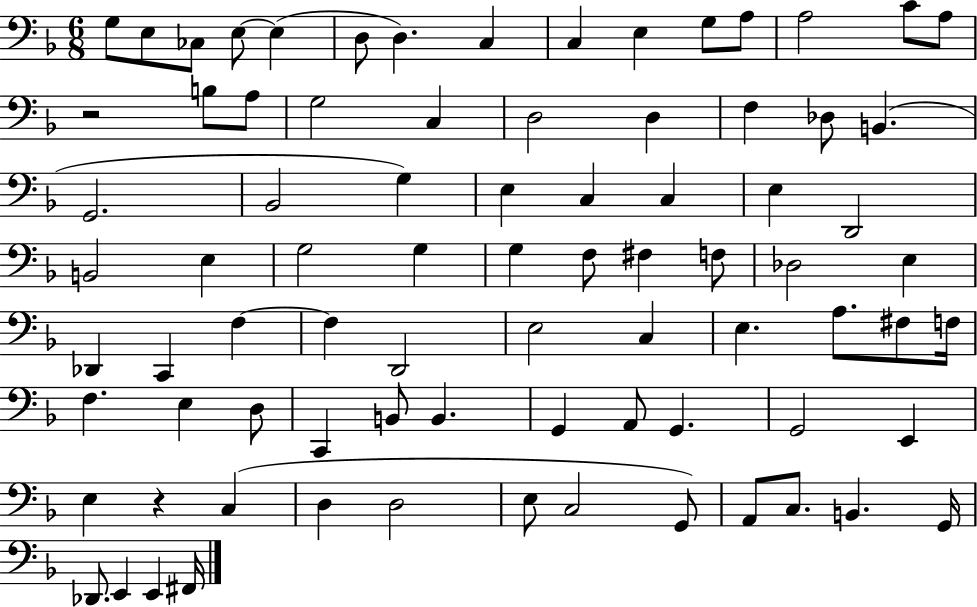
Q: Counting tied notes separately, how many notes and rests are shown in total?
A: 81